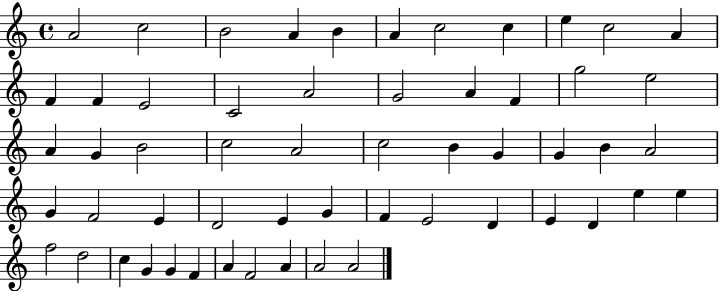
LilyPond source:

{
  \clef treble
  \time 4/4
  \defaultTimeSignature
  \key c \major
  a'2 c''2 | b'2 a'4 b'4 | a'4 c''2 c''4 | e''4 c''2 a'4 | \break f'4 f'4 e'2 | c'2 a'2 | g'2 a'4 f'4 | g''2 e''2 | \break a'4 g'4 b'2 | c''2 a'2 | c''2 b'4 g'4 | g'4 b'4 a'2 | \break g'4 f'2 e'4 | d'2 e'4 g'4 | f'4 e'2 d'4 | e'4 d'4 e''4 e''4 | \break f''2 d''2 | c''4 g'4 g'4 f'4 | a'4 f'2 a'4 | a'2 a'2 | \break \bar "|."
}